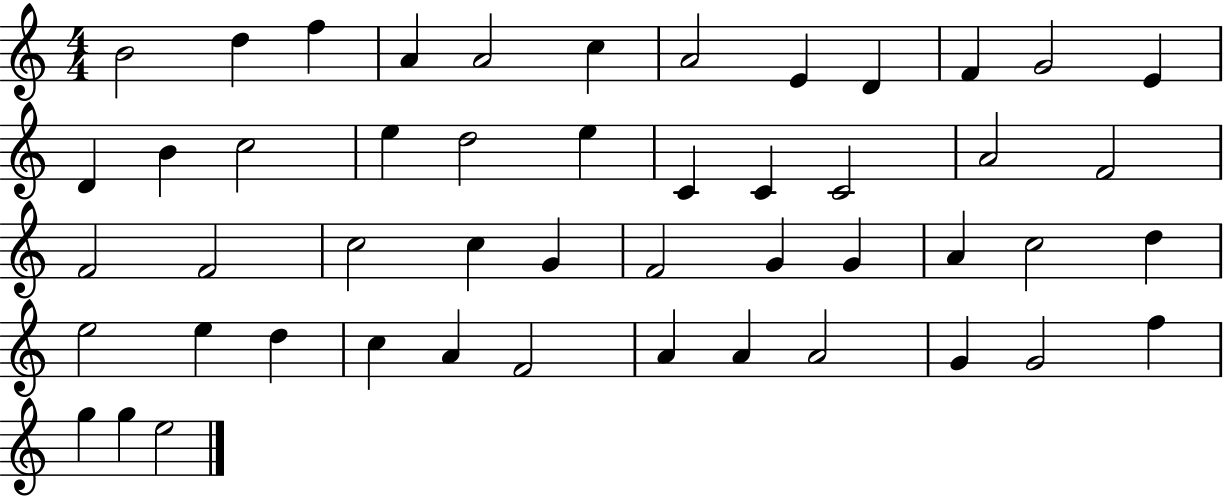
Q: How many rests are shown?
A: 0